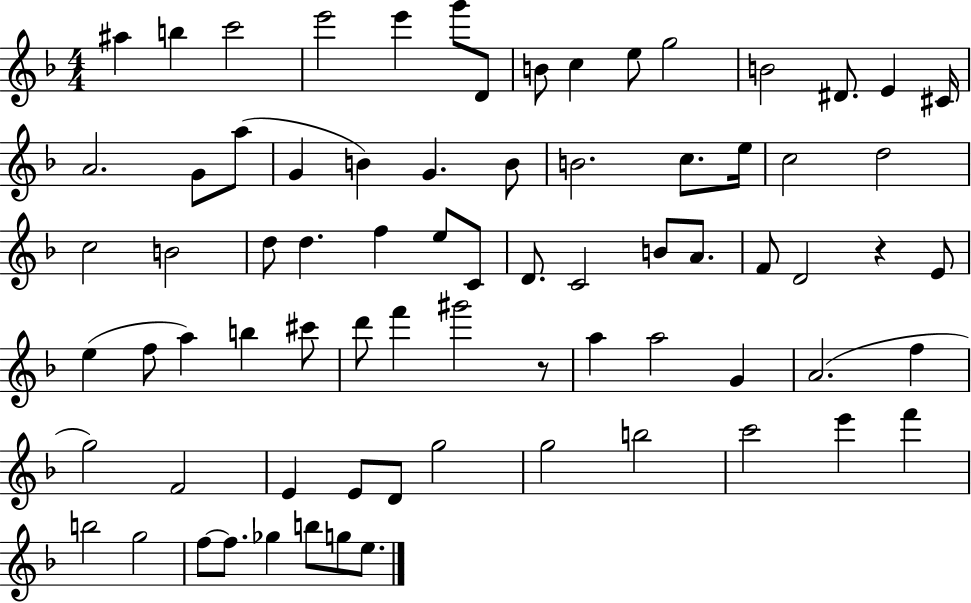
{
  \clef treble
  \numericTimeSignature
  \time 4/4
  \key f \major
  ais''4 b''4 c'''2 | e'''2 e'''4 g'''8 d'8 | b'8 c''4 e''8 g''2 | b'2 dis'8. e'4 cis'16 | \break a'2. g'8 a''8( | g'4 b'4) g'4. b'8 | b'2. c''8. e''16 | c''2 d''2 | \break c''2 b'2 | d''8 d''4. f''4 e''8 c'8 | d'8. c'2 b'8 a'8. | f'8 d'2 r4 e'8 | \break e''4( f''8 a''4) b''4 cis'''8 | d'''8 f'''4 gis'''2 r8 | a''4 a''2 g'4 | a'2.( f''4 | \break g''2) f'2 | e'4 e'8 d'8 g''2 | g''2 b''2 | c'''2 e'''4 f'''4 | \break b''2 g''2 | f''8~ f''8. ges''4 b''8 g''8 e''8. | \bar "|."
}